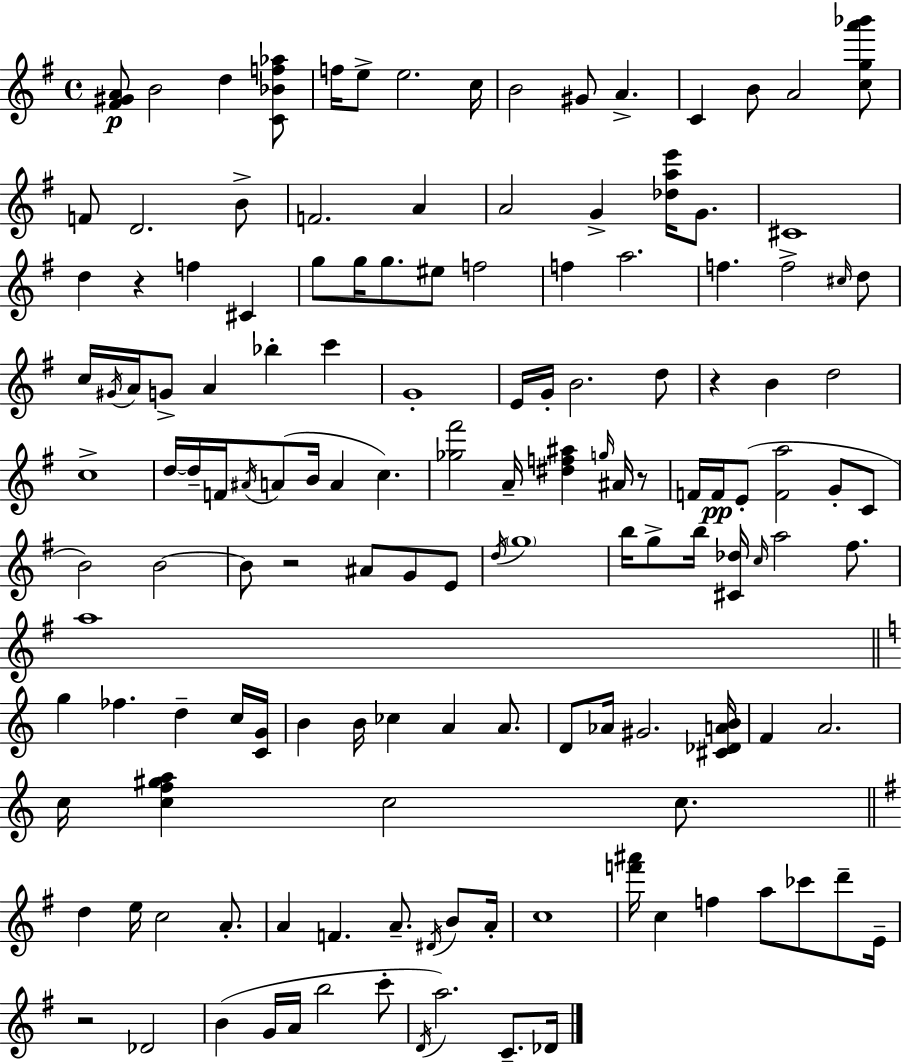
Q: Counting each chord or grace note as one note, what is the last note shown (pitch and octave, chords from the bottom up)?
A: Db4